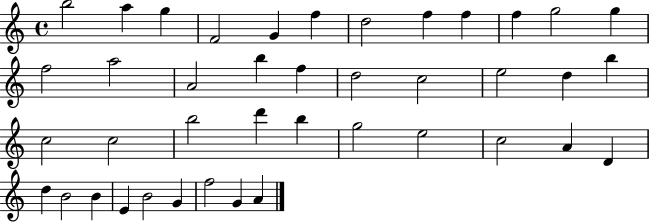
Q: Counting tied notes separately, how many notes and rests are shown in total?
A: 41